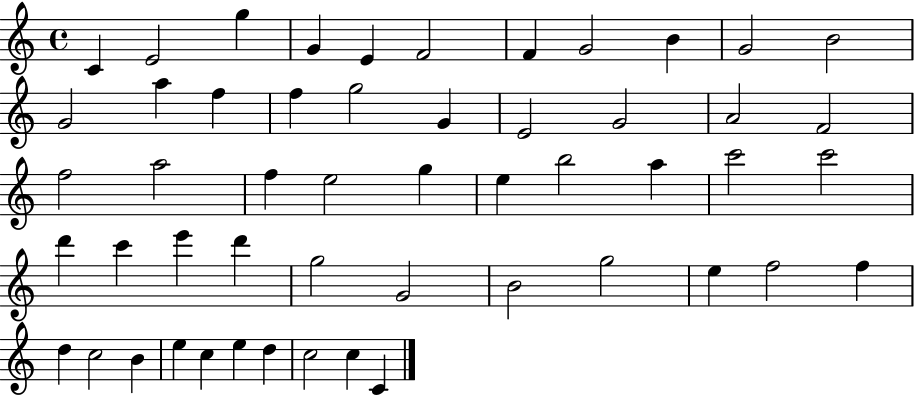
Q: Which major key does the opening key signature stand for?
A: C major